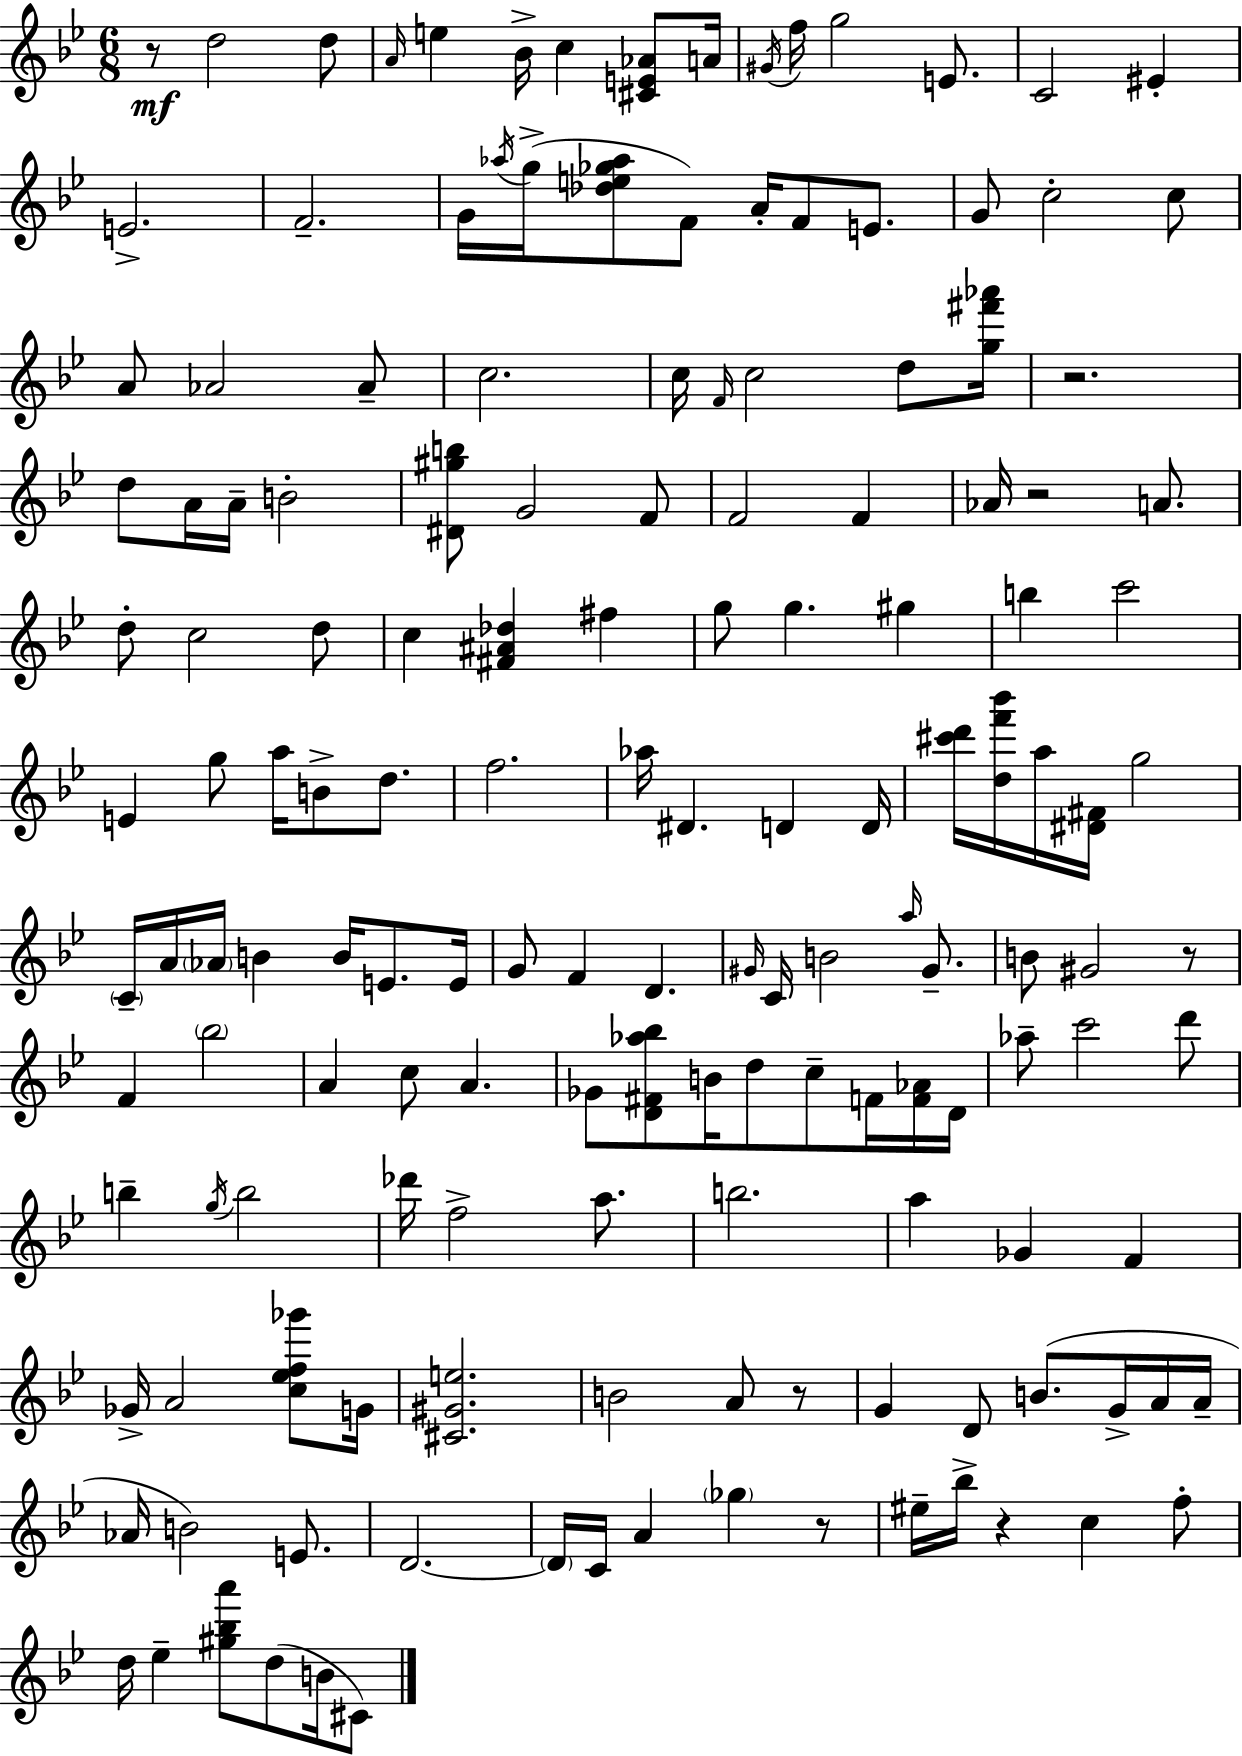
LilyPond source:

{
  \clef treble
  \numericTimeSignature
  \time 6/8
  \key g \minor
  r8\mf d''2 d''8 | \grace { a'16 } e''4 bes'16-> c''4 <cis' e' aes'>8 a'16 | \acciaccatura { gis'16 } f''16 g''2 e'8. | c'2 eis'4-. | \break e'2.-> | f'2.-- | g'16 \acciaccatura { aes''16 } g''16->( <des'' e'' ges'' aes''>8 f'8) a'16-. f'8 e'8. | g'8 c''2-. c''8 | \break a'8 aes'2 aes'8-- | c''2. | c''16 \grace { f'16 } c''2 d''8 <g'' fis''' aes'''>16 | r2. | \break d''8 a'16 a'16-- b'2-. | <dis' gis'' b''>8 g'2 f'8 | f'2 f'4 | aes'16 r2 a'8. | \break d''8-. c''2 d''8 | c''4 <fis' ais' des''>4 fis''4 | g''8 g''4. gis''4 | b''4 c'''2 | \break e'4 g''8 a''16 b'8-> d''8. | f''2. | aes''16 dis'4. d'4 d'16 | <cis''' d'''>16 <d'' f''' bes'''>16 a''16 <dis' fis'>16 g''2 | \break \parenthesize c'16-- a'16 \parenthesize aes'16 b'4 b'16 e'8. e'16 | g'8 f'4 d'4. | \grace { gis'16 } c'16 b'2 \grace { a''16 } gis'8.-- | b'8 gis'2 r8 | \break f'4 \parenthesize bes''2 | a'4 c''8 a'4. | ges'8 <d' fis' aes'' bes''>8 b'16 d''8 c''8-- f'16 <f' aes'>16 d'16 | aes''8-- c'''2 d'''8 | \break b''4-- \acciaccatura { g''16 } b''2 | des'''16 f''2-> a''8. | b''2. | a''4 ges'4 f'4 | \break ges'16-> a'2 <c'' ees'' f'' ges'''>8 g'16 | <cis' gis' e''>2. | b'2 a'8 r8 | g'4 d'8 b'8.( g'16-> a'16 a'16-- | \break aes'16 b'2) e'8. | d'2.~ | \parenthesize d'16 c'16 a'4 \parenthesize ges''4 r8 | eis''16-- bes''16-> r4 c''4 f''8-. | \break d''16 ees''4-- <gis'' bes'' a'''>8 d''8( b'16 cis'8) | \bar "|."
}